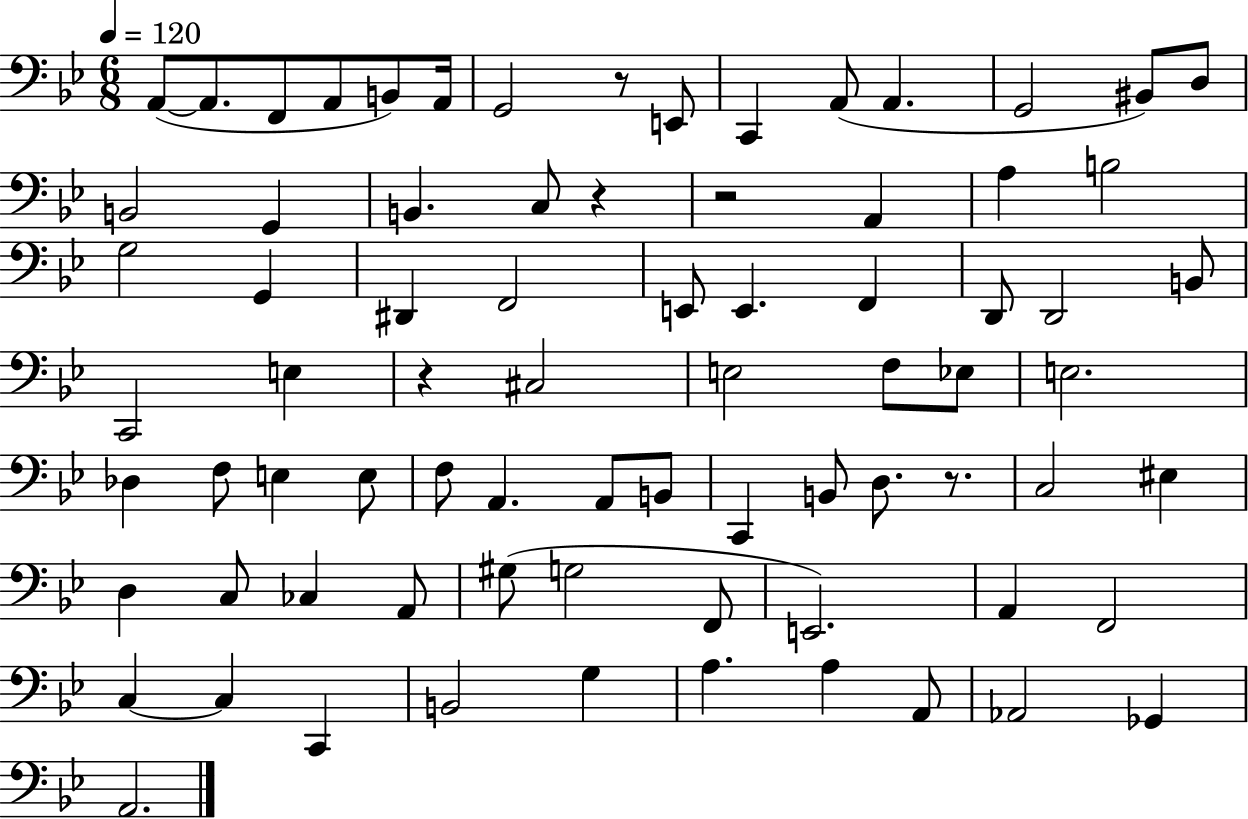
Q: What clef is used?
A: bass